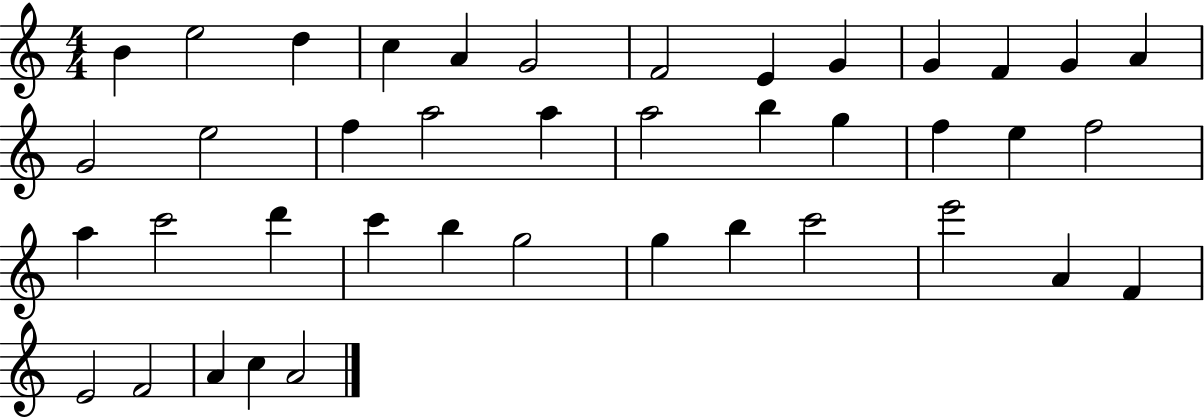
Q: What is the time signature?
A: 4/4